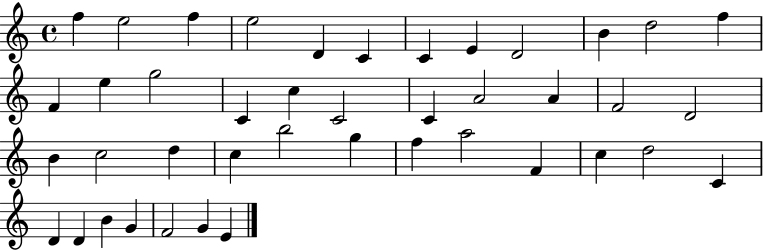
X:1
T:
M:C
L:1/8
K:C
f2 e4 f2 | e4 D2 C2 | C2 E2 D4 | B2 d4 f2 |
F2 e2 g4 | C2 c2 C4 | C2 A4 A2 | F4 D4 |
B2 c4 d2 | c2 b4 g2 | f2 a4 F2 | c2 d4 C2 |
D2 D2 B2 G2 | F4 G2 E2 |]